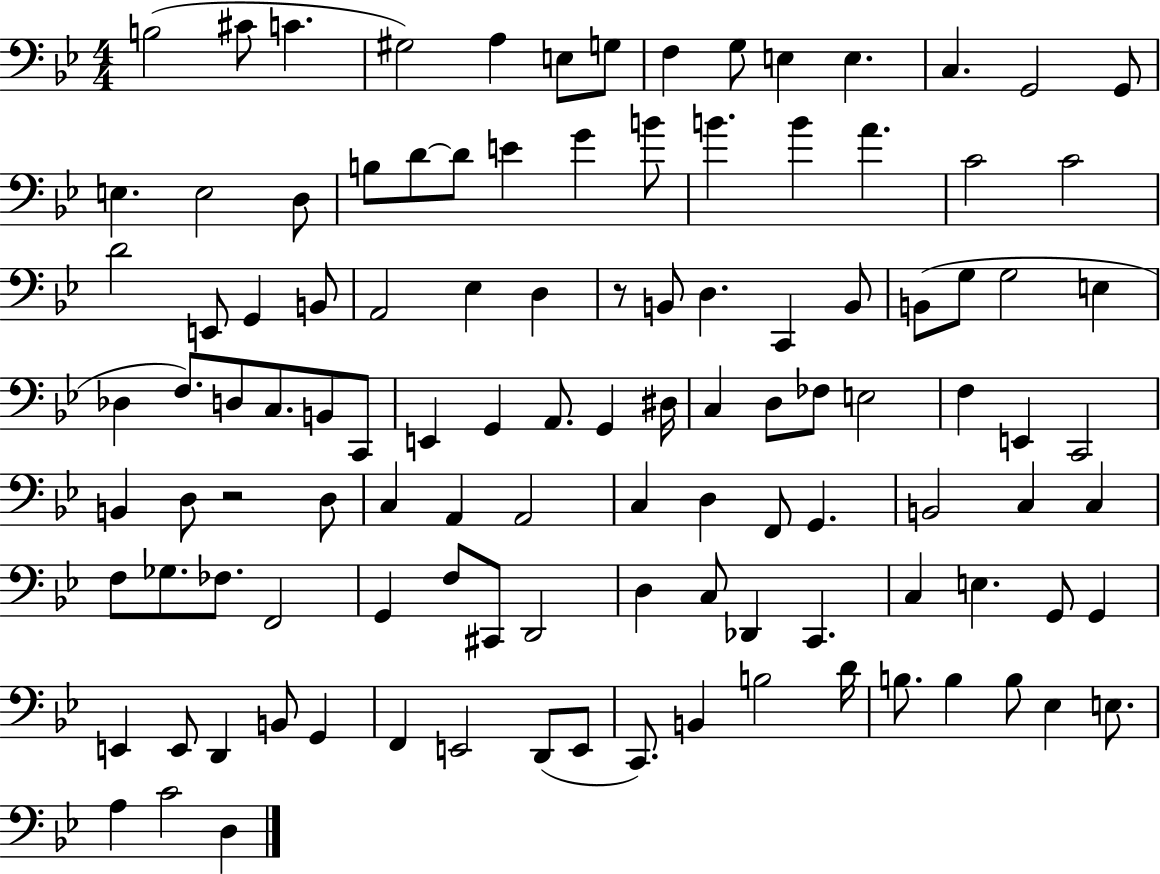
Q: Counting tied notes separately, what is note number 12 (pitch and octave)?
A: C3